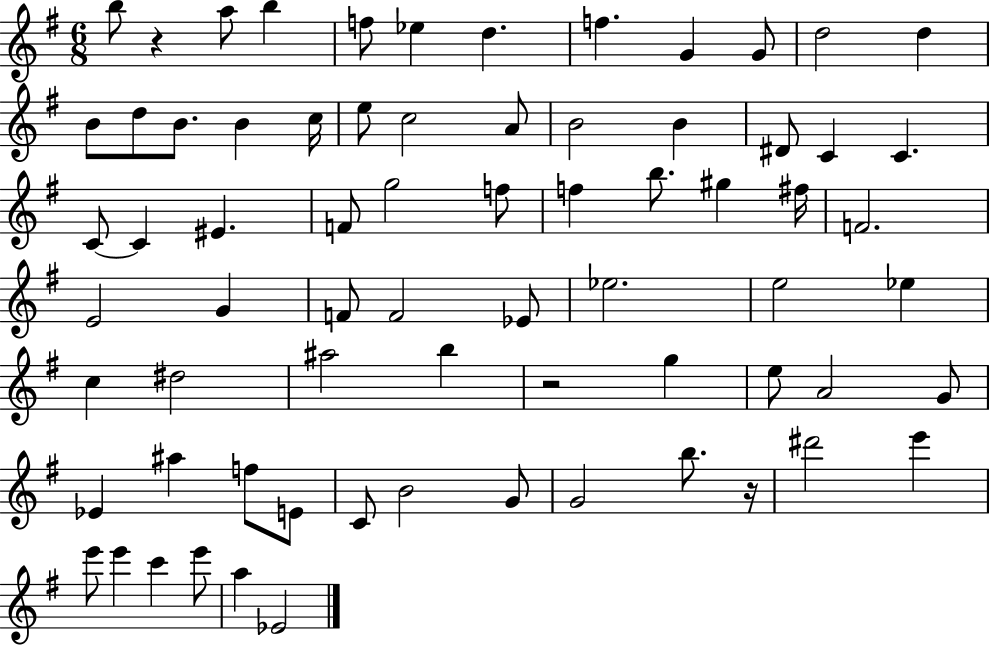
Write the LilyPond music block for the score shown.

{
  \clef treble
  \numericTimeSignature
  \time 6/8
  \key g \major
  b''8 r4 a''8 b''4 | f''8 ees''4 d''4. | f''4. g'4 g'8 | d''2 d''4 | \break b'8 d''8 b'8. b'4 c''16 | e''8 c''2 a'8 | b'2 b'4 | dis'8 c'4 c'4. | \break c'8~ c'4 eis'4. | f'8 g''2 f''8 | f''4 b''8. gis''4 fis''16 | f'2. | \break e'2 g'4 | f'8 f'2 ees'8 | ees''2. | e''2 ees''4 | \break c''4 dis''2 | ais''2 b''4 | r2 g''4 | e''8 a'2 g'8 | \break ees'4 ais''4 f''8 e'8 | c'8 b'2 g'8 | g'2 b''8. r16 | dis'''2 e'''4 | \break e'''8 e'''4 c'''4 e'''8 | a''4 ees'2 | \bar "|."
}